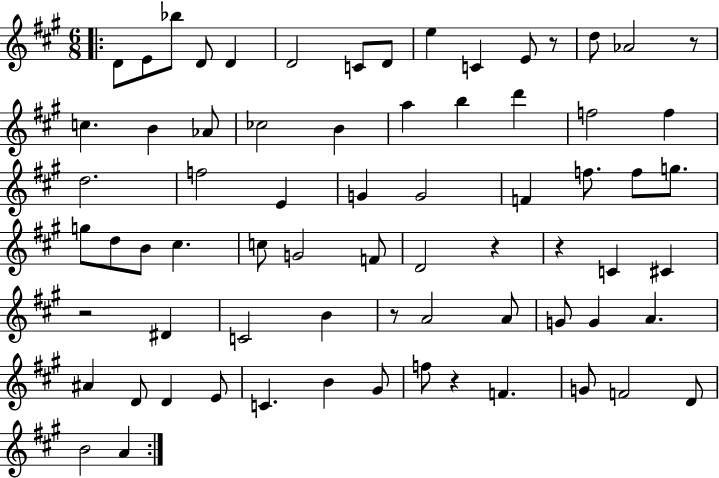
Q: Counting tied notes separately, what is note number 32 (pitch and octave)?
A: G5